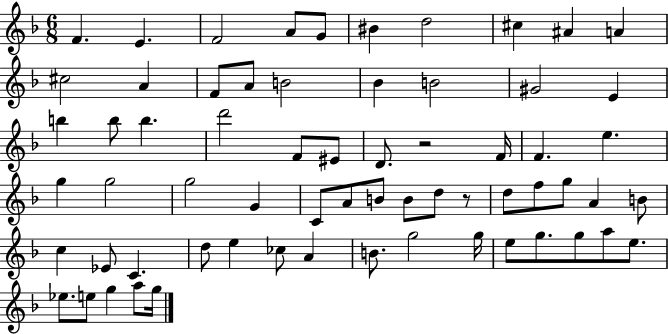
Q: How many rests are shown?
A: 2